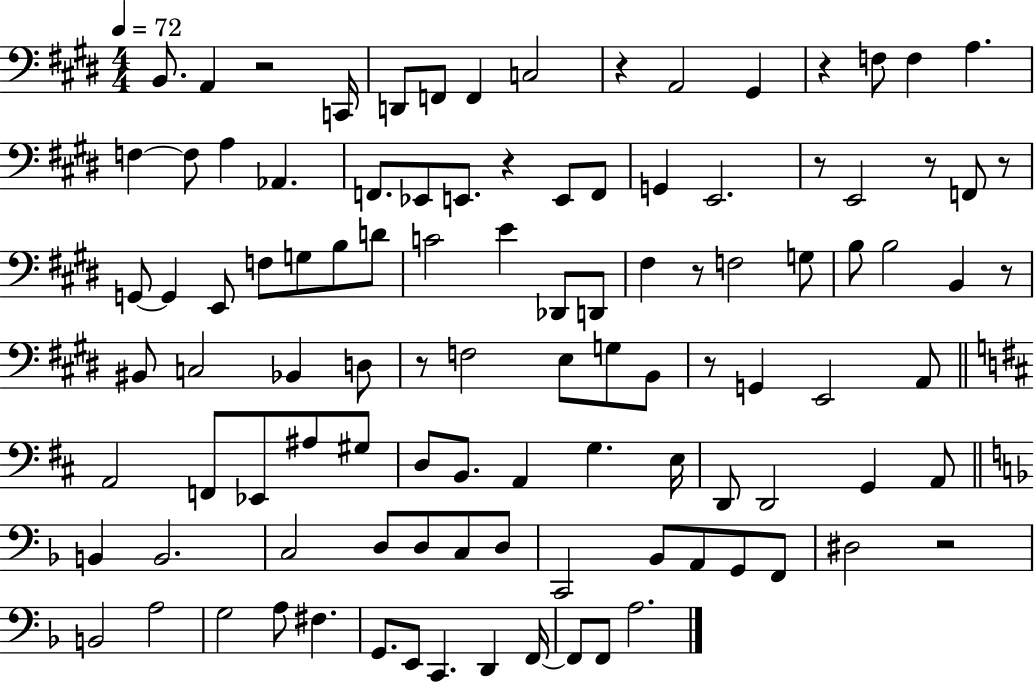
B2/e. A2/q R/h C2/s D2/e F2/e F2/q C3/h R/q A2/h G#2/q R/q F3/e F3/q A3/q. F3/q F3/e A3/q Ab2/q. F2/e. Eb2/e E2/e. R/q E2/e F2/e G2/q E2/h. R/e E2/h R/e F2/e R/e G2/e G2/q E2/e F3/e G3/e B3/e D4/e C4/h E4/q Db2/e D2/e F#3/q R/e F3/h G3/e B3/e B3/h B2/q R/e B#2/e C3/h Bb2/q D3/e R/e F3/h E3/e G3/e B2/e R/e G2/q E2/h A2/e A2/h F2/e Eb2/e A#3/e G#3/e D3/e B2/e. A2/q G3/q. E3/s D2/e D2/h G2/q A2/e B2/q B2/h. C3/h D3/e D3/e C3/e D3/e C2/h Bb2/e A2/e G2/e F2/e D#3/h R/h B2/h A3/h G3/h A3/e F#3/q. G2/e. E2/e C2/q. D2/q F2/s F2/e F2/e A3/h.